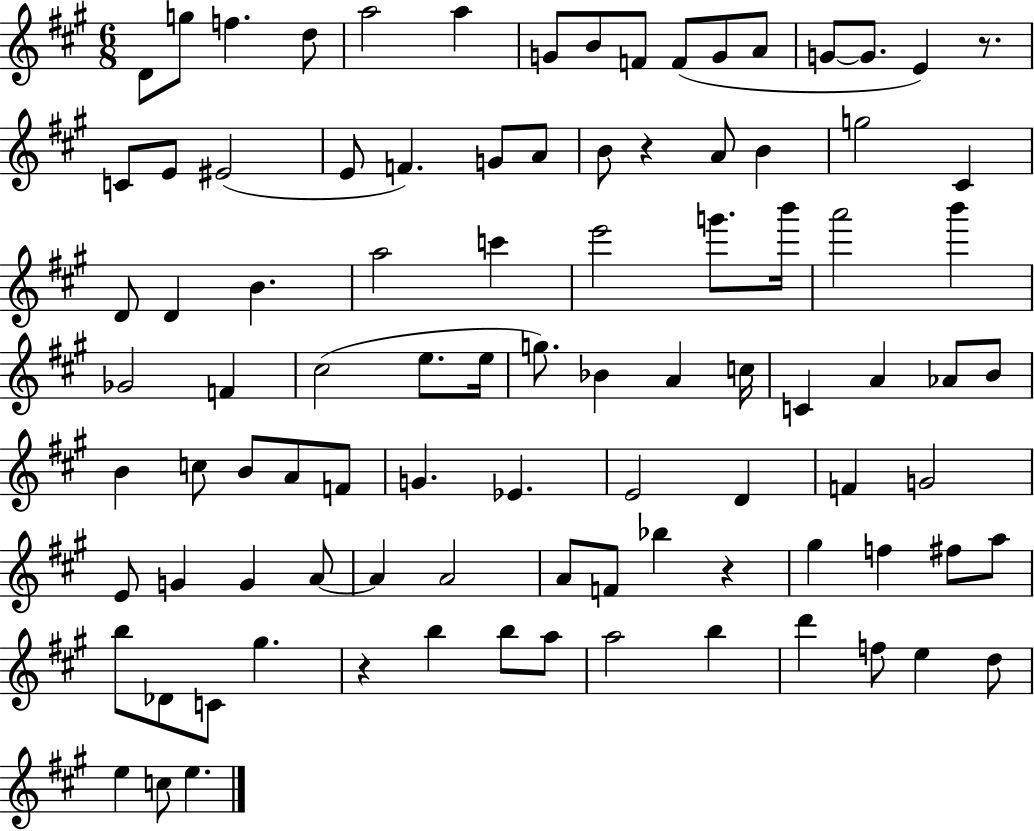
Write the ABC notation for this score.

X:1
T:
M:6/8
L:1/8
K:A
D =g =f3 d | a4 a2 | =G B =F (=F =G A | =G- =G3/2 E2) z3/2 |
=C E (^E4 | E =F3) =G A | B z2 A B2 | =g4 C2 |
D D2 B3 | a4 =c'2 | e'4 =g'3/2 b'/2 | a'4 b'2 |
_G4 =F2 | (c4 e3/2 e/2 | =g3/2) _B2 A2 =c/2 | =C2 A2 _A B |
B2 =c B A =F | =G3 _E3 | E4 D2 | =F2 =G4 |
E =G2 =G2 A- | A2 A4 | A =F _b2 z2 | g2 =f2 ^f a |
b _D =C g3 | z2 b2 b a | a4 b2 | d'2 =f e2 d |
e2 =c e3 |]